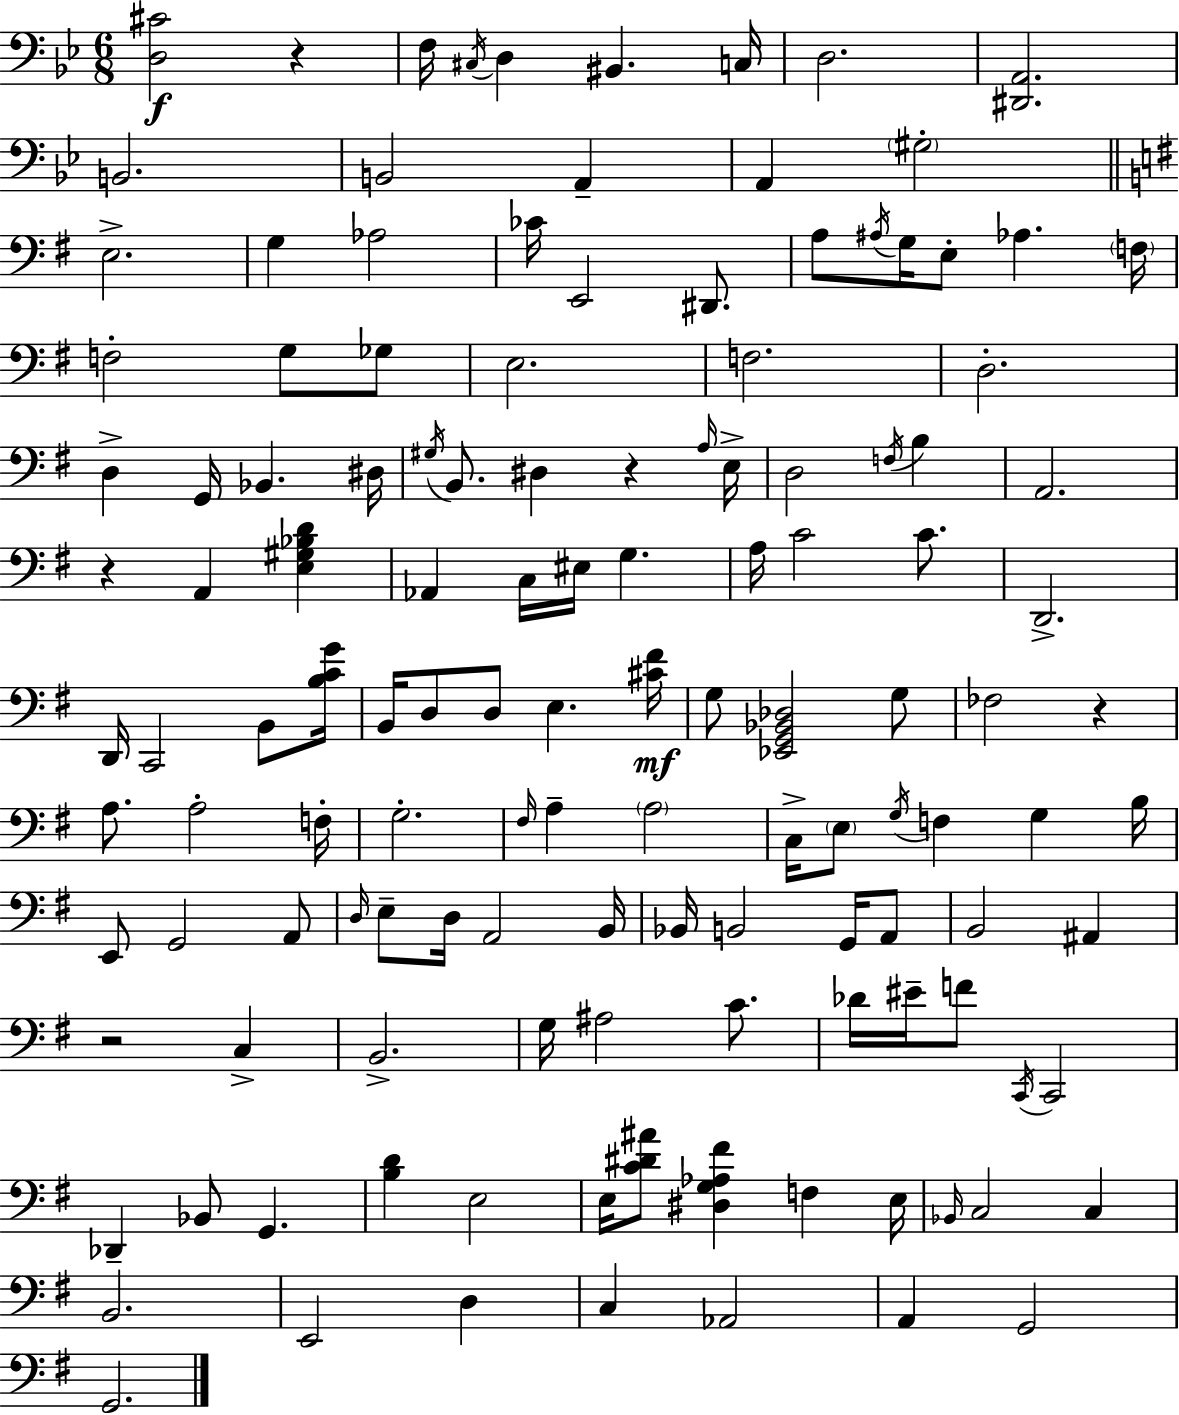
{
  \clef bass
  \numericTimeSignature
  \time 6/8
  \key bes \major
  <d cis'>2\f r4 | f16 \acciaccatura { cis16 } d4 bis,4. c16 | d2. | <dis, a,>2. | \break b,2. | b,2 a,4-- | a,4 \parenthesize gis2-. | \bar "||" \break \key g \major e2.-> | g4 aes2 | ces'16 e,2 dis,8. | a8 \acciaccatura { ais16 } g16 e8-. aes4. \parenthesize f16 | \break f2-. g8 ges8 | e2. | f2. | d2.-. | \break d4-> g,16 bes,4. dis16 | \acciaccatura { gis16 } b,8. dis4 r4 \grace { a16 } e16-> | d2 \acciaccatura { f16 } b4 | a,2. | \break r4 a,4 <e gis bes d'>4 | aes,4 c16 eis16 g4. | a16 c'2 c'8. | d,2.-> | \break d,16 c,2 b,8 <b c' g'>16 | b,16 d8 d8 e4. <cis' fis'>16\mf | g8 <ees, g, bes, des>2 g8 | fes2 r4 | \break a8. a2-. f16-. | g2.-. | \grace { fis16 } a4-- \parenthesize a2 | c16-> \parenthesize e8 \acciaccatura { g16 } f4 g4 b16 | \break e,8 g,2 a,8 | \grace { d16 } e8-- d16 a,2 b,16 | bes,16 b,2 g,16 a,8 | b,2 ais,4 | \break r2 c4-> | b,2.-> | g16 ais2 c'8. | des'16 eis'16-- f'8 \acciaccatura { c,16 } c,2 | \break des,4-- bes,8 g,4. | <b d'>4 e2 | e16 <c' dis' ais'>8 <dis g aes fis'>4 f4 e16 | \grace { bes,16 } c2 c4 | \break b,2. | e,2 d4 | c4 aes,2 | a,4 g,2 | \break g,2. | \bar "|."
}